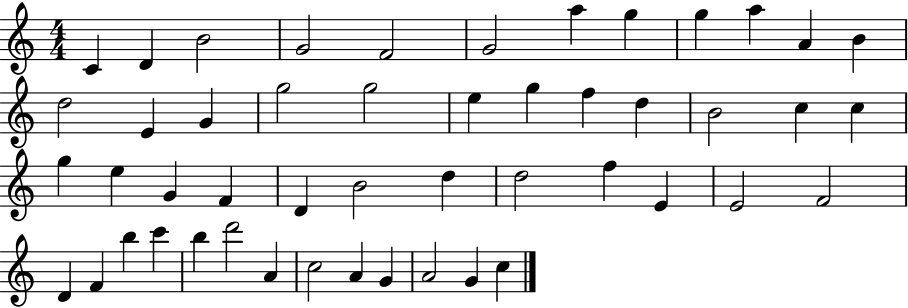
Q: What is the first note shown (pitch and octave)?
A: C4